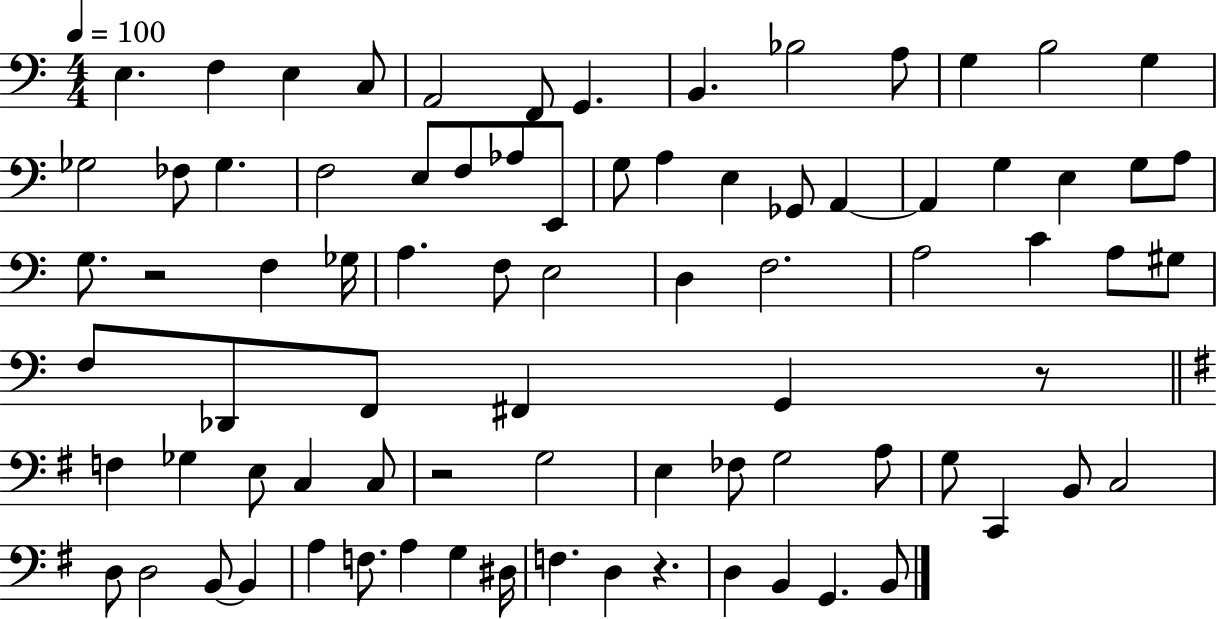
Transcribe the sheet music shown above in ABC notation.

X:1
T:
M:4/4
L:1/8
Q:1/4=100
K:C clef=bass
E,3 F,2 E,2 C, | A,,4 F,, G,,3 | B,,3 _B,4 A, | G,2 B,4 G,2 |
_G,4 _F, _G,3 | F,4 E, F, _A, E,, | G, A,2 E,2 _G,, A,,2- | A,,2 G,2 E,2 G, A, |
G,3/2 z4 F,2 _G,/2 | A,3 F, E,4 | D,2 F,6 | A,4 C2 A, ^G, |
F, _D,, F,, ^F,,2 G,,2 z ||
K:G clef=bass
=F,2 _G,2 E, C,2 C, | z4 G,4 | E,2 _F, G,4 A, | G, C,,2 B,, C,4 |
D, D,4 B,,- B,,2 | A,2 =F,3/2 A,2 G,2 ^D,/2 | =F,3 D,2 z3 | D,2 B,,2 G,,3 B,, |]